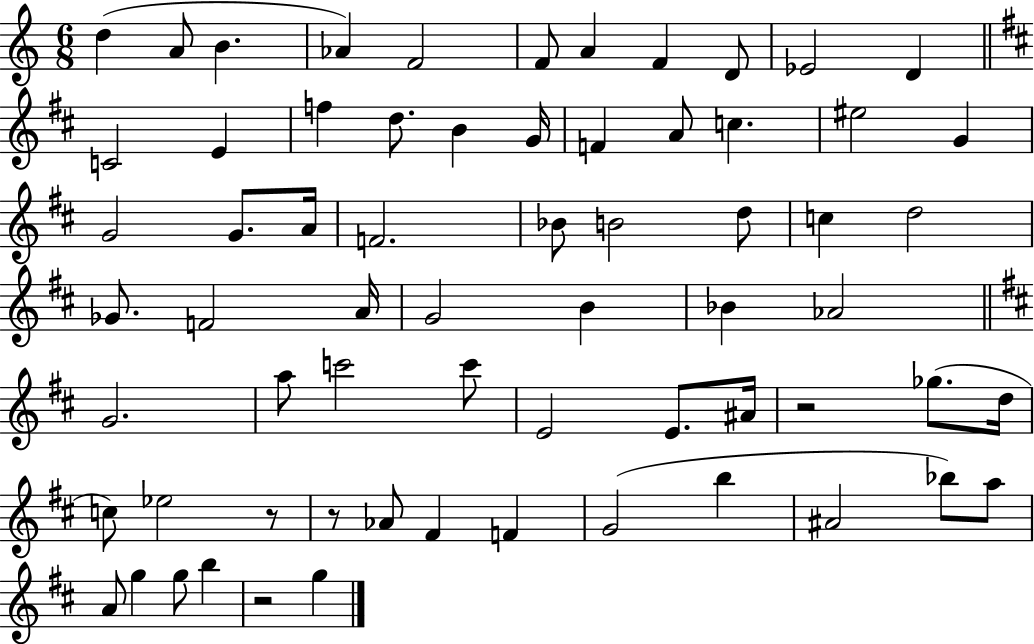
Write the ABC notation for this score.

X:1
T:
M:6/8
L:1/8
K:C
(d2 A B3 | _A2) F4 | F A2 F2 D | _E4 D2 ||
K:Bm
=C4 E2 | =f2 d3/2 B2 G/2 | =F2 A =c3 | ^e4 G2 |
G4 G3/2 A/2 | =F6 | _B =B4 d | =c2 d4 |
_G3/2 =F4 A/2 | G4 B2 | _B2 _A4 ||
K:D
G6 | a =c'4 =c' | E4 E3/2 ^A/2 | z4 (_g3/2 d/2 |
=c) _e4 z | z _A F2 =F2 | (G4 b2 | ^A4 _b) =a |
A g2 g b2 | z4 g2 |]